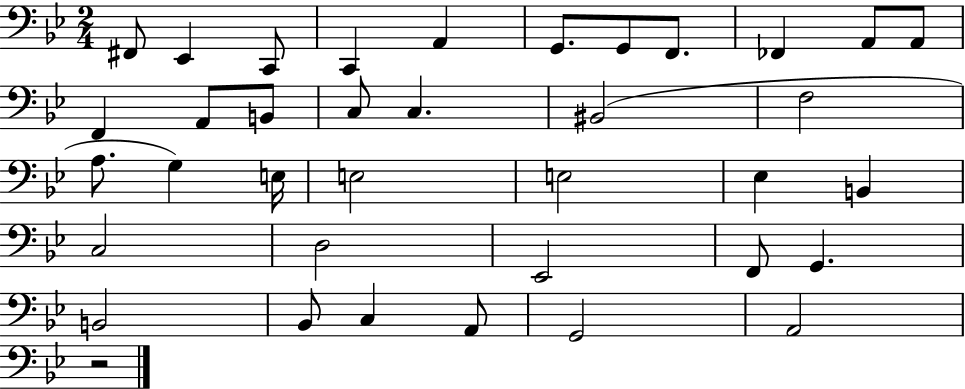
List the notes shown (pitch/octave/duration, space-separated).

F#2/e Eb2/q C2/e C2/q A2/q G2/e. G2/e F2/e. Fb2/q A2/e A2/e F2/q A2/e B2/e C3/e C3/q. B#2/h F3/h A3/e. G3/q E3/s E3/h E3/h Eb3/q B2/q C3/h D3/h Eb2/h F2/e G2/q. B2/h Bb2/e C3/q A2/e G2/h A2/h R/h